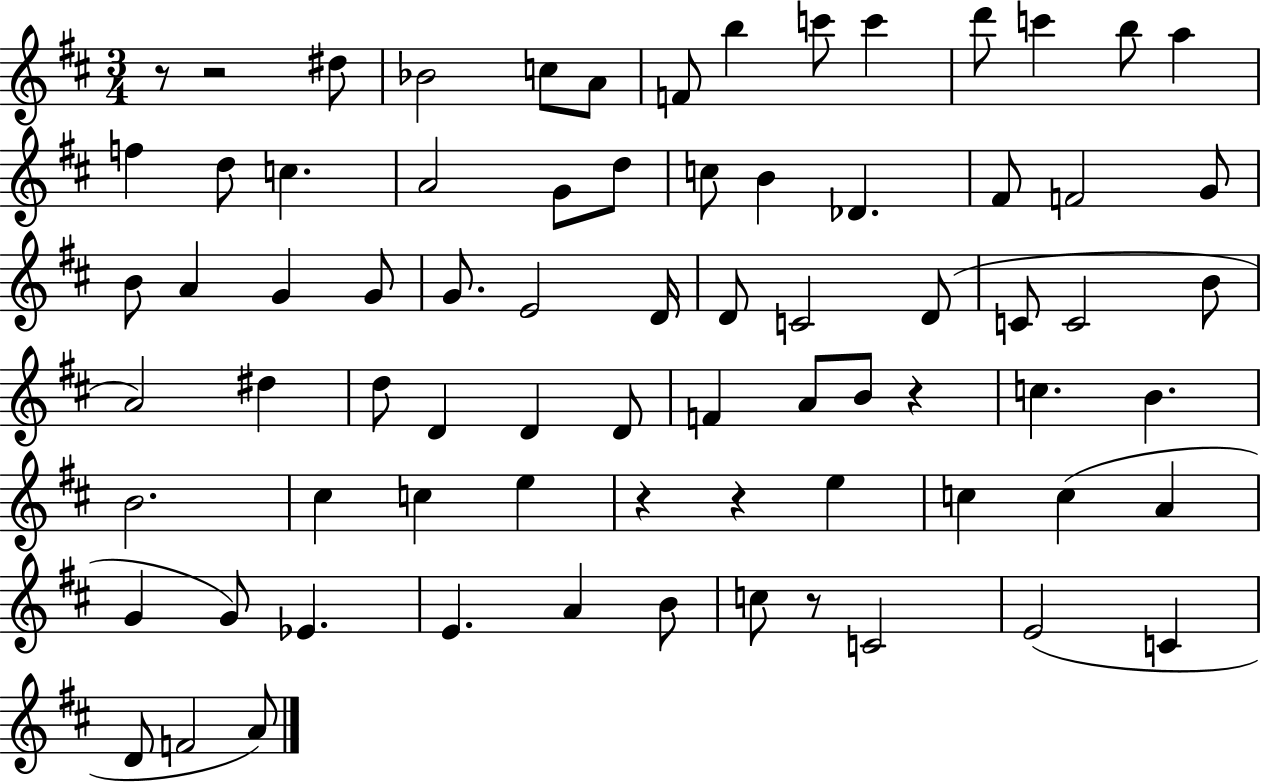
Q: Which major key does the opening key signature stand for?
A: D major